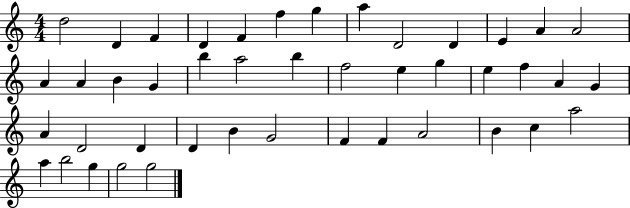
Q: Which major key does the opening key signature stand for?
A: C major